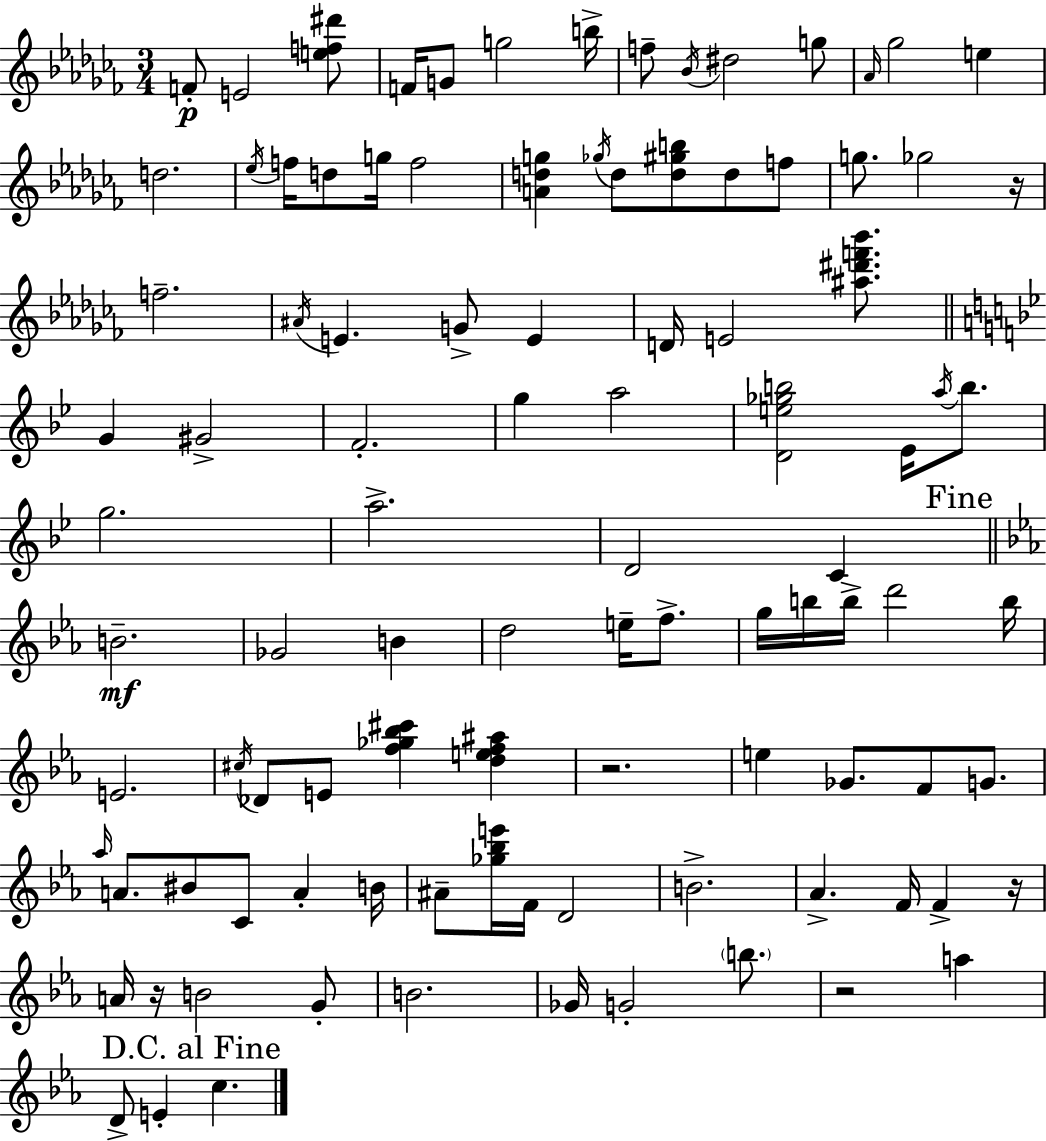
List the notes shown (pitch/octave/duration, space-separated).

F4/e E4/h [E5,F5,D#6]/e F4/s G4/e G5/h B5/s F5/e {Bb4/s} D#5/h G5/e {Ab4/s} Gb5/h E5/q D5/h. {Eb5/s} F5/s D5/e G5/s F5/h [A4,D5,G5]/q {Gb5/s} D5/e [D5,G#5,B5]/e D5/e F5/e G5/e. Gb5/h R/s F5/h. {A#4/s} E4/q. G4/e E4/q D4/s E4/h [A#5,D#6,F6,Bb6]/e. G4/q G#4/h F4/h. G5/q A5/h [D4,E5,Gb5,B5]/h Eb4/s {A5/s} B5/e. G5/h. A5/h. D4/h C4/q B4/h. Gb4/h B4/q D5/h E5/s F5/e. G5/s B5/s B5/s D6/h B5/s E4/h. {C#5/s} Db4/e E4/e [F5,Gb5,Bb5,C#6]/q [D5,E5,F5,A#5]/q R/h. E5/q Gb4/e. F4/e G4/e. {Ab5/s} A4/e. B#4/e C4/e A4/q B4/s A#4/e [Gb5,Bb5,E6]/s F4/s D4/h B4/h. Ab4/q. F4/s F4/q R/s A4/s R/s B4/h G4/e B4/h. Gb4/s G4/h B5/e. R/h A5/q D4/e E4/q C5/q.